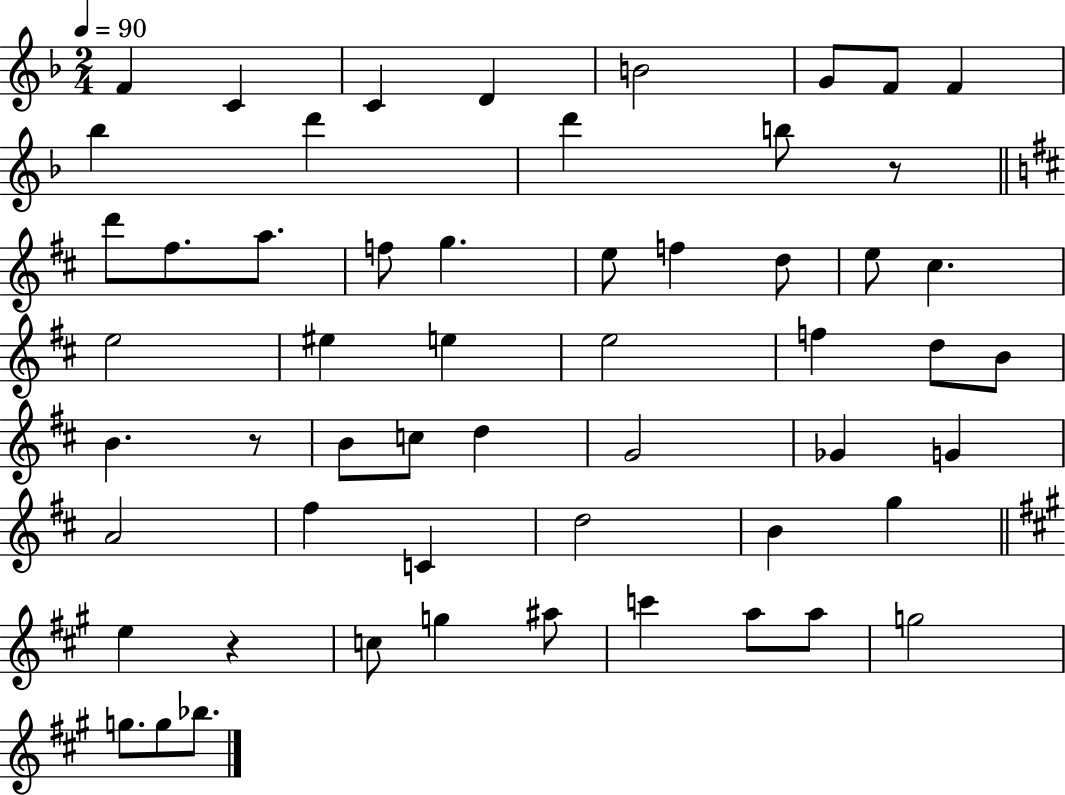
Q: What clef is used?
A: treble